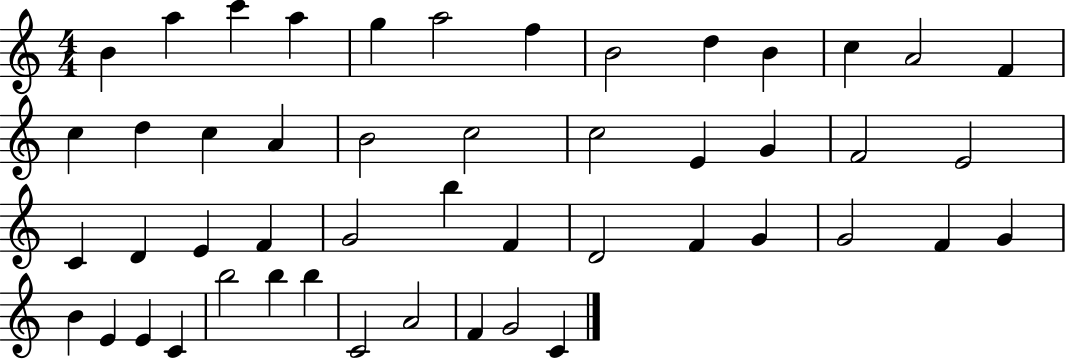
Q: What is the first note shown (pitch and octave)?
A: B4